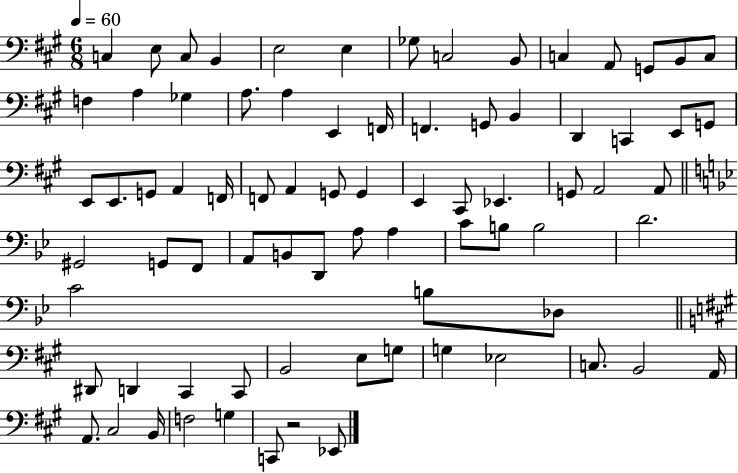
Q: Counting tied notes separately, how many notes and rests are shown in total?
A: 78